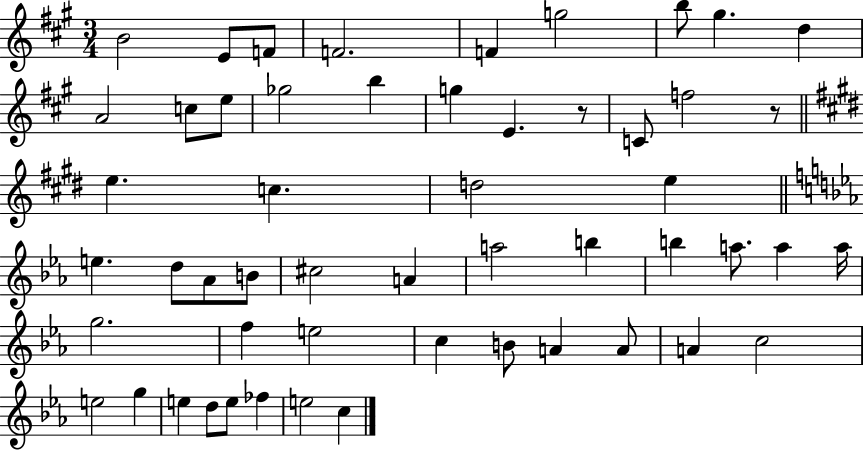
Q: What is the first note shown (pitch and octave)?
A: B4